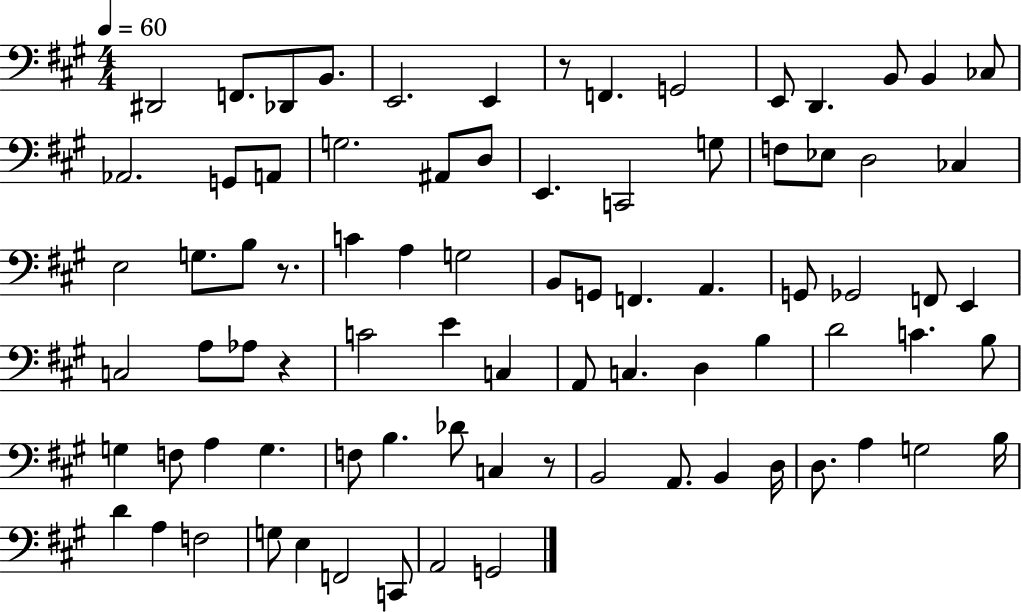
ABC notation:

X:1
T:
M:4/4
L:1/8
Q:1/4=60
K:A clef=bass
^D,,4 =F,,3/2 _D,, B,,3/2 | E,,6 E,,2 | z =F,,3 =G,,4 | E,, D,,3 B,, B,,2 _C, |
_A,,6 =G,, =A,, | =G,6 ^A,, D, | E,,3 =C,,4 =G, | =F, _E, D,4 _C,2 |
E,4 =G,3/2 B, z3/2 | =C2 A,2 =G,4 | B,, =G,, =F,,3 A,,3 | =G,, _G,,4 =F,, E,,2 |
=C,4 A, _A, z2 | =C4 E2 =C,2 | A,, =C,3 D,2 B,2 | D4 =C3 B, |
=G,2 =F, A,2 =G,3 | =F, B,3 _D =C,2 z | B,,4 A,,3/2 B,,2 D,/2 | D,3/2 A,2 =G,4 B,/2 |
D2 A,2 =F,4 | =G, E,2 =F,,4 =C,, | A,,4 =G,,4 |]